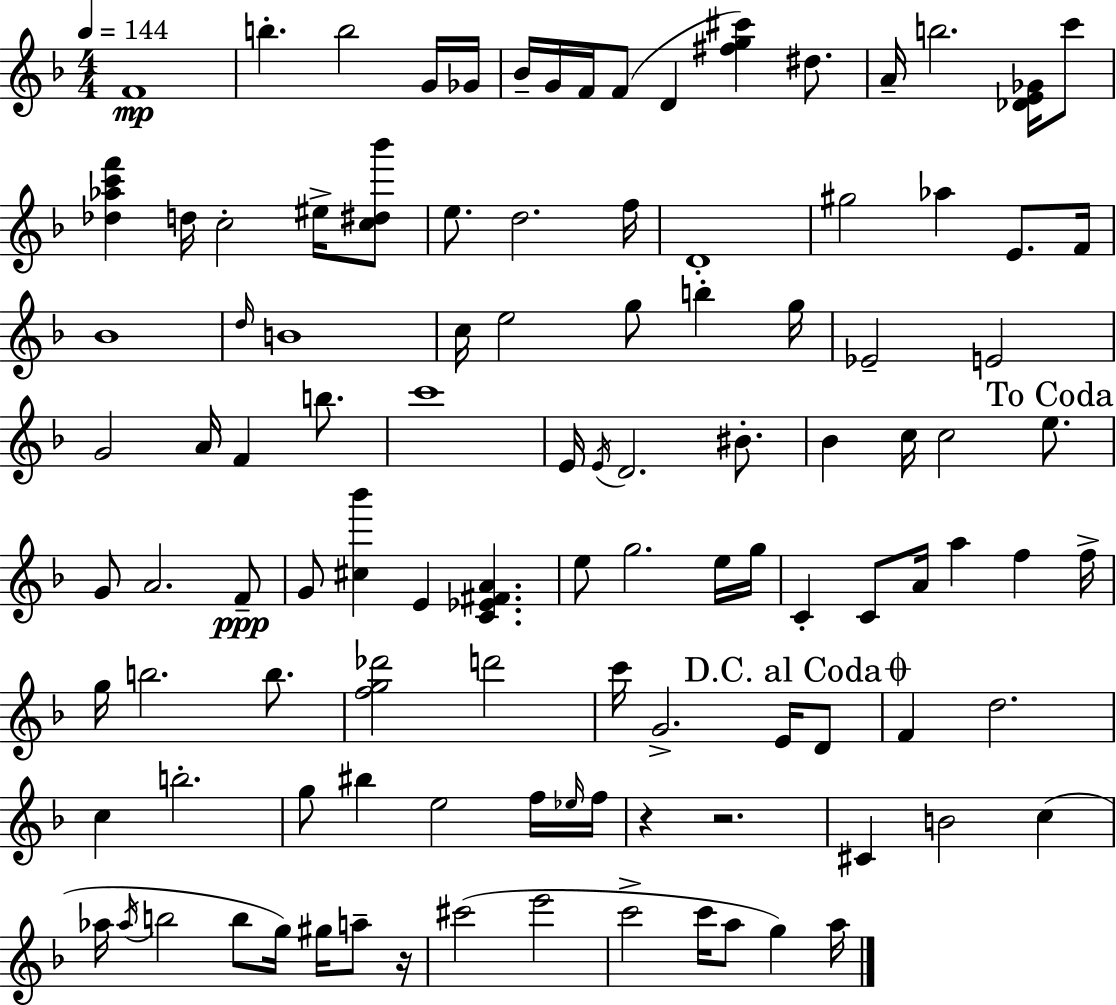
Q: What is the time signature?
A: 4/4